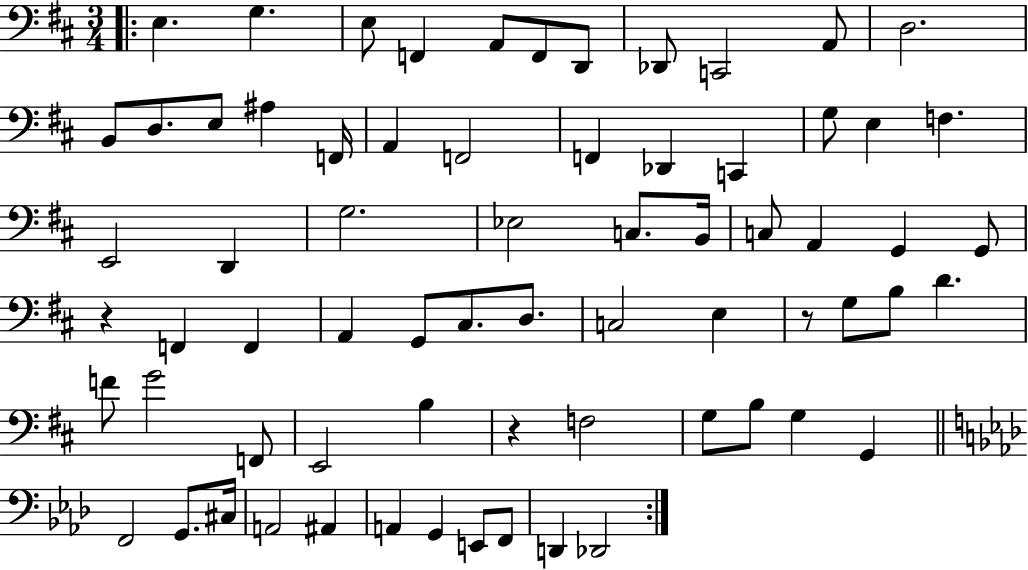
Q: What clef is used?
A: bass